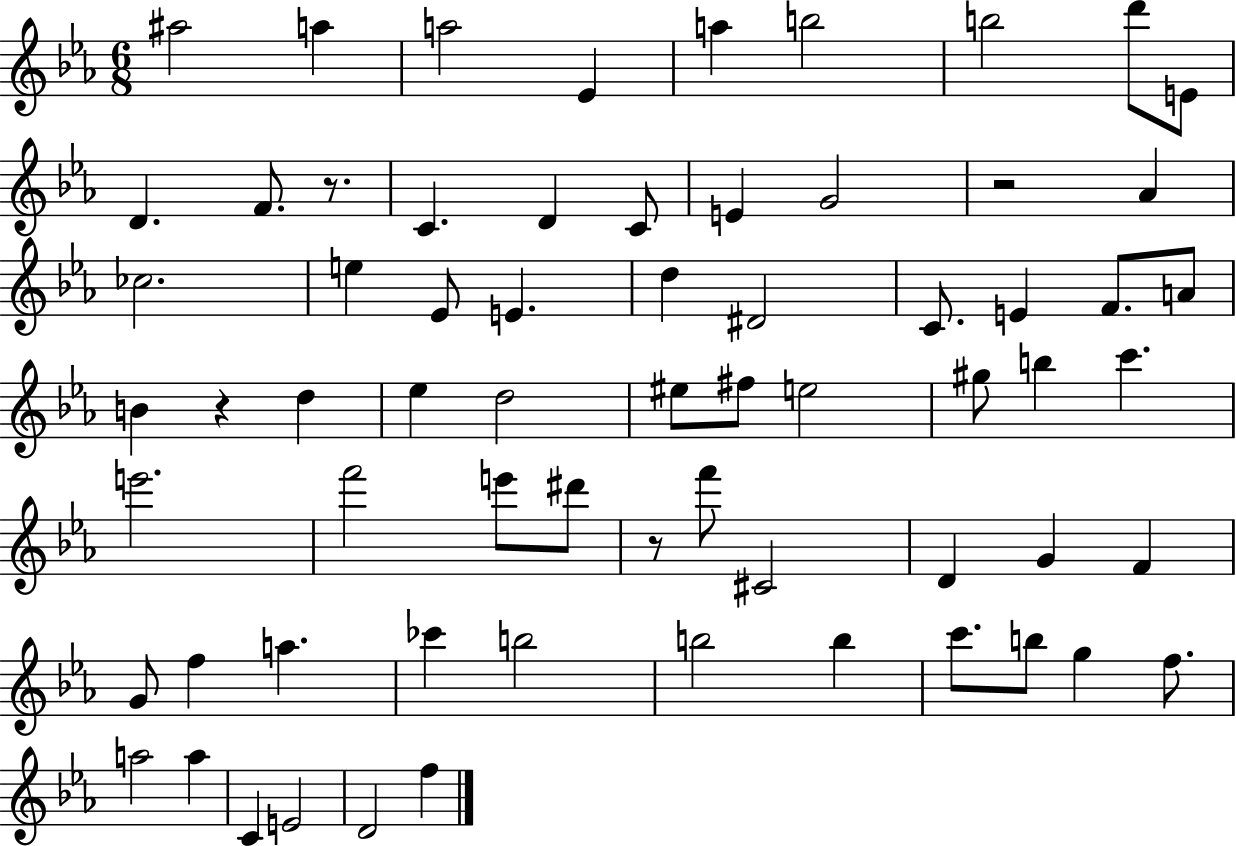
X:1
T:
M:6/8
L:1/8
K:Eb
^a4 =a2 | =a4 E2 | =a2 =b4 | =b4 d' =E |
D3 F3/2 z3/2 | C3 D2 C | =E2 G4 | z4 A2 |
_c6 | =e2 _E =E3 | d2 ^D4 | C3/2 =E2 F3/2 =A |
=B2 z2 d2 | e2 d4 | ^e ^f =e4 | ^g =b2 c'3 |
=e'6 | f'4 =e' ^d' | z f' ^C4 | D2 G2 F2 |
G f2 =a3 | _c'2 =b4 | =b4 =b2 | c'3/2 =b g2 f3/2 |
=a4 =a2 | C2 =E4 | D4 f2 |]